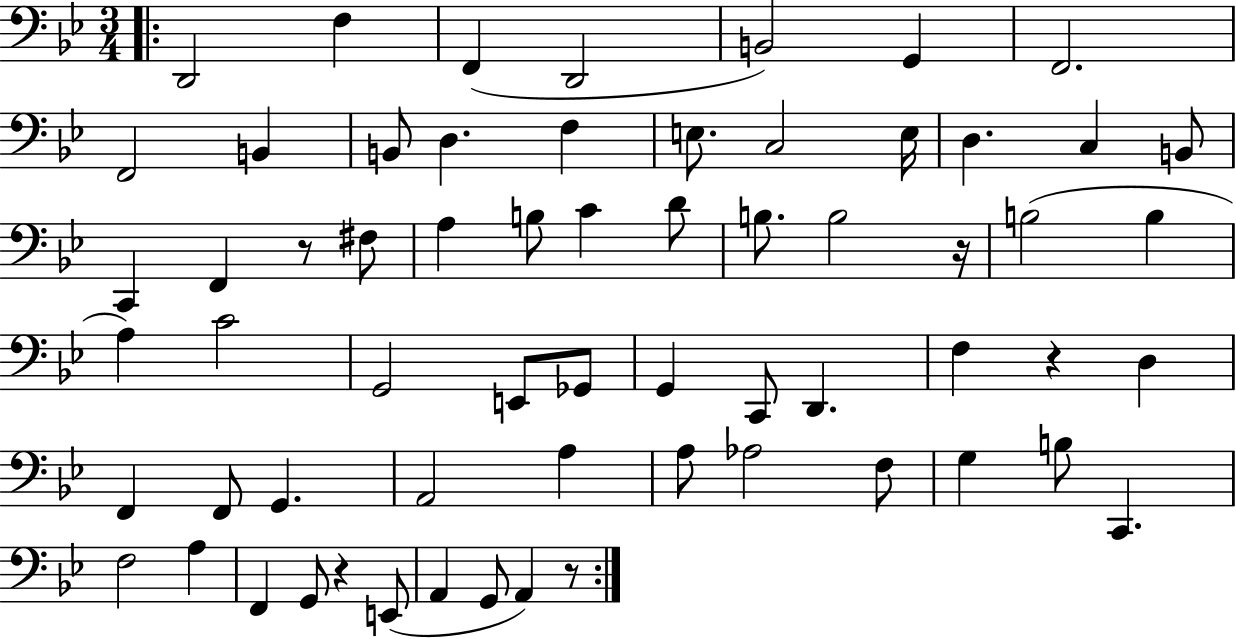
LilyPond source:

{
  \clef bass
  \numericTimeSignature
  \time 3/4
  \key bes \major
  \repeat volta 2 { \bar ".|:" d,2 f4 | f,4( d,2 | b,2) g,4 | f,2. | \break f,2 b,4 | b,8 d4. f4 | e8. c2 e16 | d4. c4 b,8 | \break c,4 f,4 r8 fis8 | a4 b8 c'4 d'8 | b8. b2 r16 | b2( b4 | \break a4) c'2 | g,2 e,8 ges,8 | g,4 c,8 d,4. | f4 r4 d4 | \break f,4 f,8 g,4. | a,2 a4 | a8 aes2 f8 | g4 b8 c,4. | \break f2 a4 | f,4 g,8 r4 e,8( | a,4 g,8 a,4) r8 | }
}